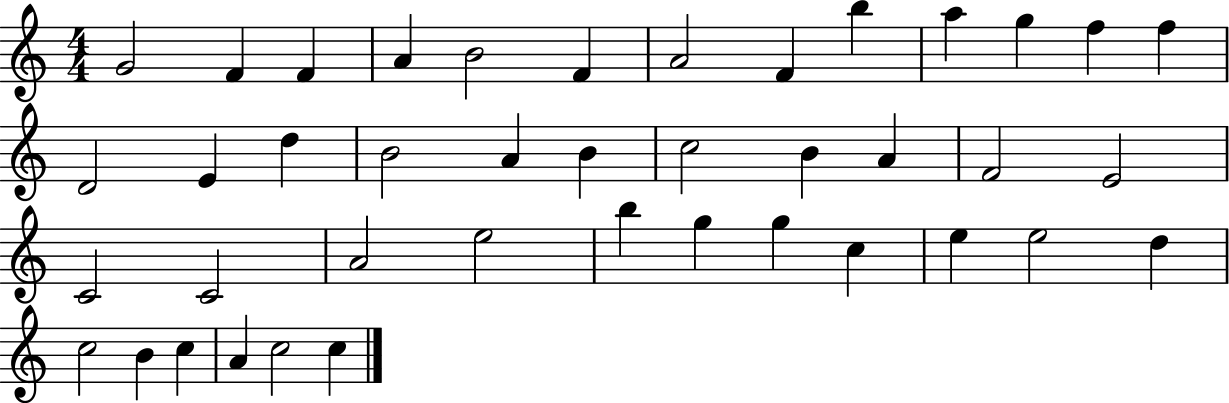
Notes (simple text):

G4/h F4/q F4/q A4/q B4/h F4/q A4/h F4/q B5/q A5/q G5/q F5/q F5/q D4/h E4/q D5/q B4/h A4/q B4/q C5/h B4/q A4/q F4/h E4/h C4/h C4/h A4/h E5/h B5/q G5/q G5/q C5/q E5/q E5/h D5/q C5/h B4/q C5/q A4/q C5/h C5/q